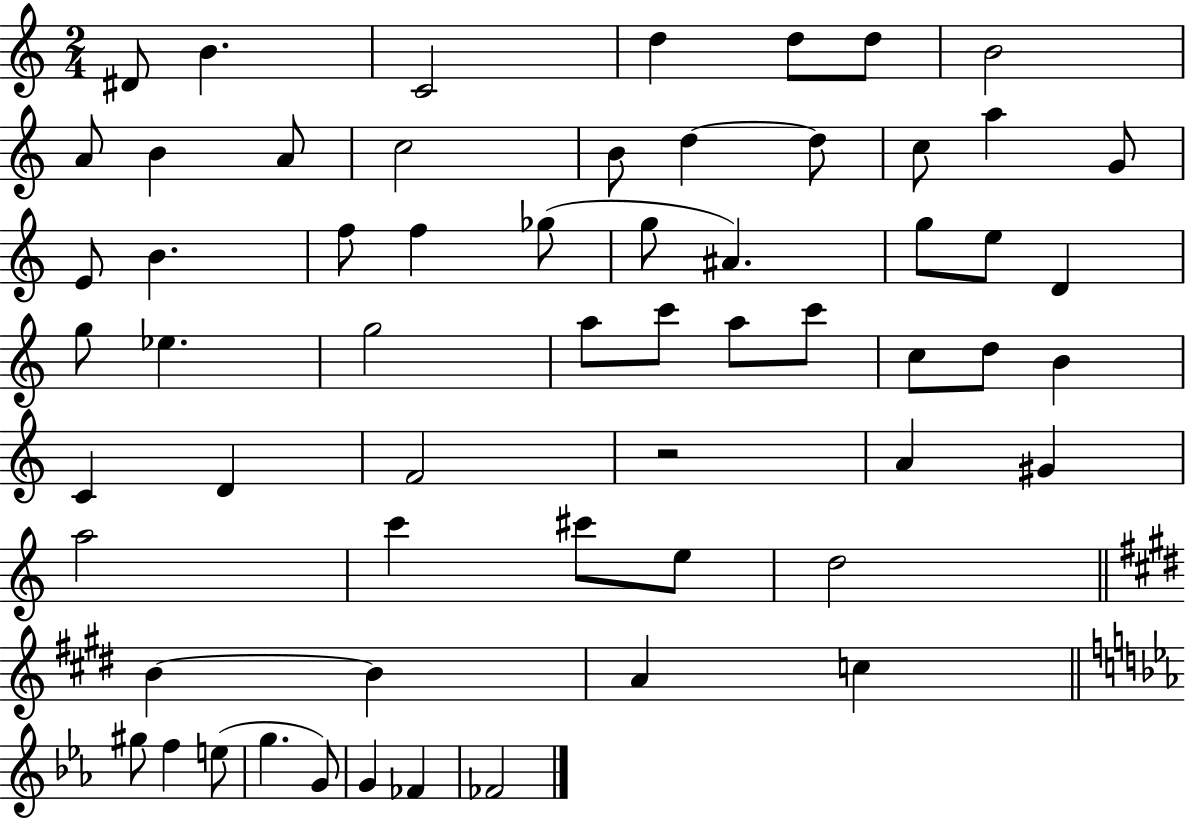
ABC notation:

X:1
T:
M:2/4
L:1/8
K:C
^D B3 | C4 | d2 d d | B4 |
A B2 A | c4 | B d2- d | c a2 G |
E B3 | f f2 (_g | g ^A3) | g e D2 |
g _e3 | g4 | a c' a c' | c d B2 |
C2 D2 | F4 | z4 | A2 ^G2 |
a4 | c'2 ^c' e | d4 ||
K:E
B2- B2 | A2 =c2 ||
K:Eb
^g f2 (=e | g3 G) | G2 _F2 | _F4 |]